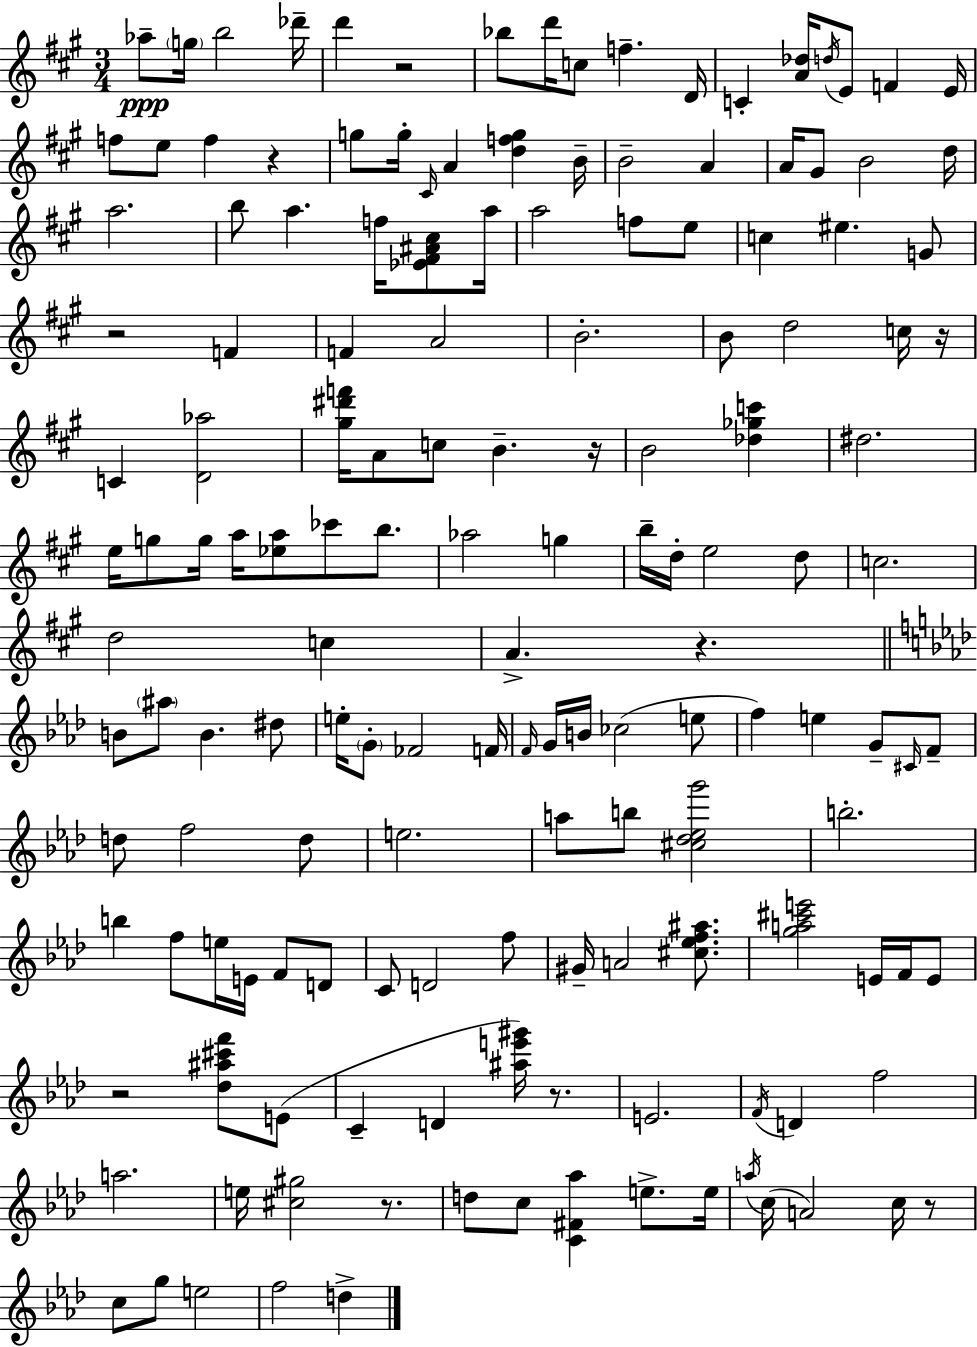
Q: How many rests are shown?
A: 10